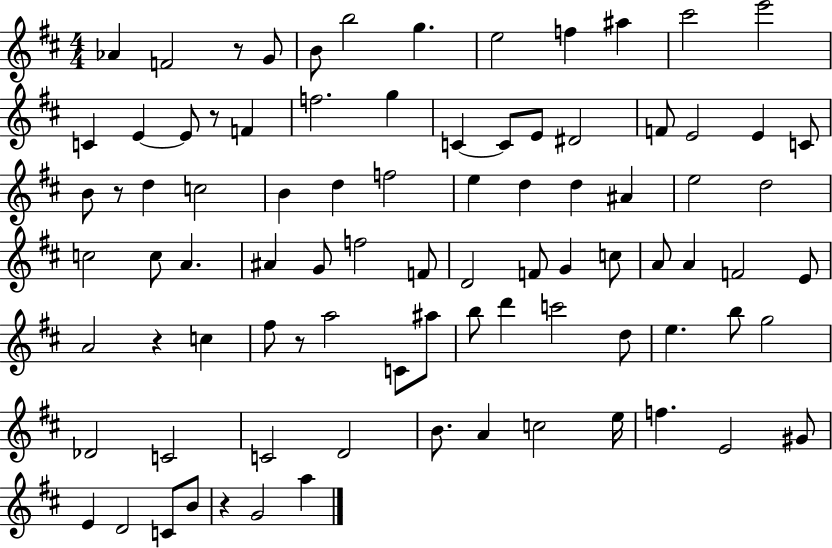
Ab4/q F4/h R/e G4/e B4/e B5/h G5/q. E5/h F5/q A#5/q C#6/h E6/h C4/q E4/q E4/e R/e F4/q F5/h. G5/q C4/q C4/e E4/e D#4/h F4/e E4/h E4/q C4/e B4/e R/e D5/q C5/h B4/q D5/q F5/h E5/q D5/q D5/q A#4/q E5/h D5/h C5/h C5/e A4/q. A#4/q G4/e F5/h F4/e D4/h F4/e G4/q C5/e A4/e A4/q F4/h E4/e A4/h R/q C5/q F#5/e R/e A5/h C4/e A#5/e B5/e D6/q C6/h D5/e E5/q. B5/e G5/h Db4/h C4/h C4/h D4/h B4/e. A4/q C5/h E5/s F5/q. E4/h G#4/e E4/q D4/h C4/e B4/e R/q G4/h A5/q